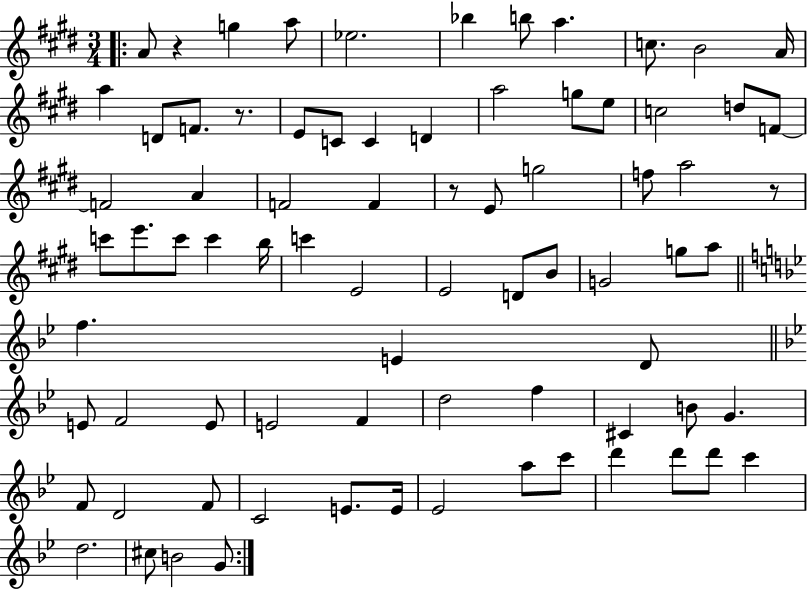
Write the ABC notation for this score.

X:1
T:
M:3/4
L:1/8
K:E
|: A z2 =g2 a | _e6 | _b2 =b a3 | =c3/2 B4 A/2 |
a2 =D =F3/2 z3/2 | E =C =C2 =D2 | a4 =g e | =c4 =d =F- |
=F4 A2 | =F4 =F2 | z E =g4 | =f a4 z |
=c' e'3/2 =c' =c'2 b/2 | =c'2 E4 | E4 =D B | =G4 =g a ||
K:Bb
f3 =E2 D ||
K:Bb
=E F4 =E | =E4 F2 | d4 f2 | ^C2 =B G3 |
F D4 F | C4 =E3/2 =E/2 | E4 a c' | d'2 d' d' c'2 |
d6 | ^c =B4 G :|